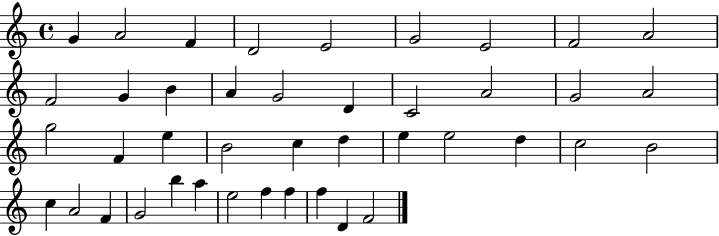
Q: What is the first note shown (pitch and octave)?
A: G4